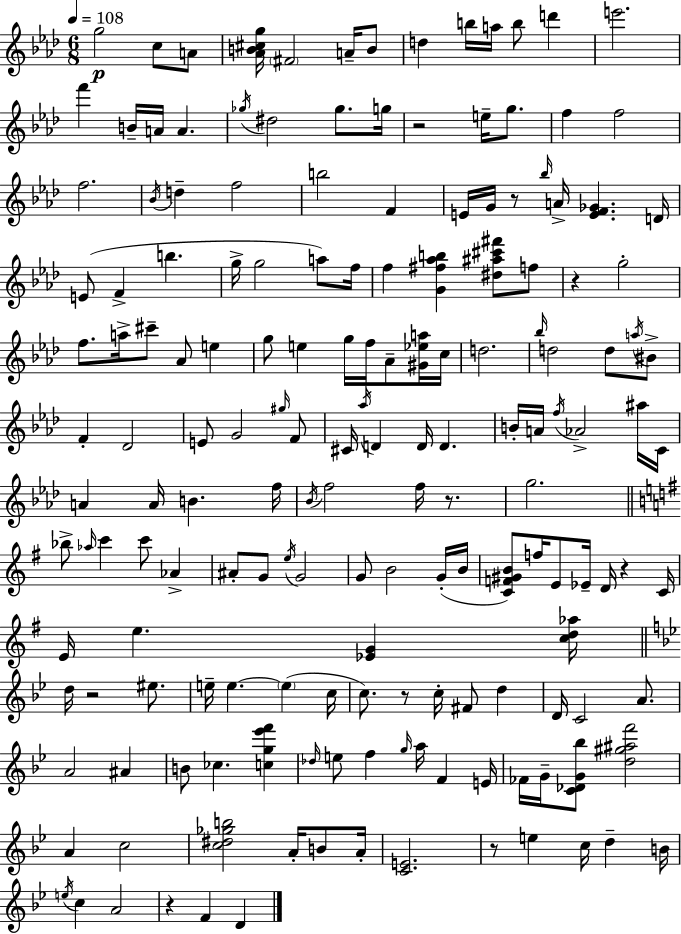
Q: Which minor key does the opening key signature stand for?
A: F minor